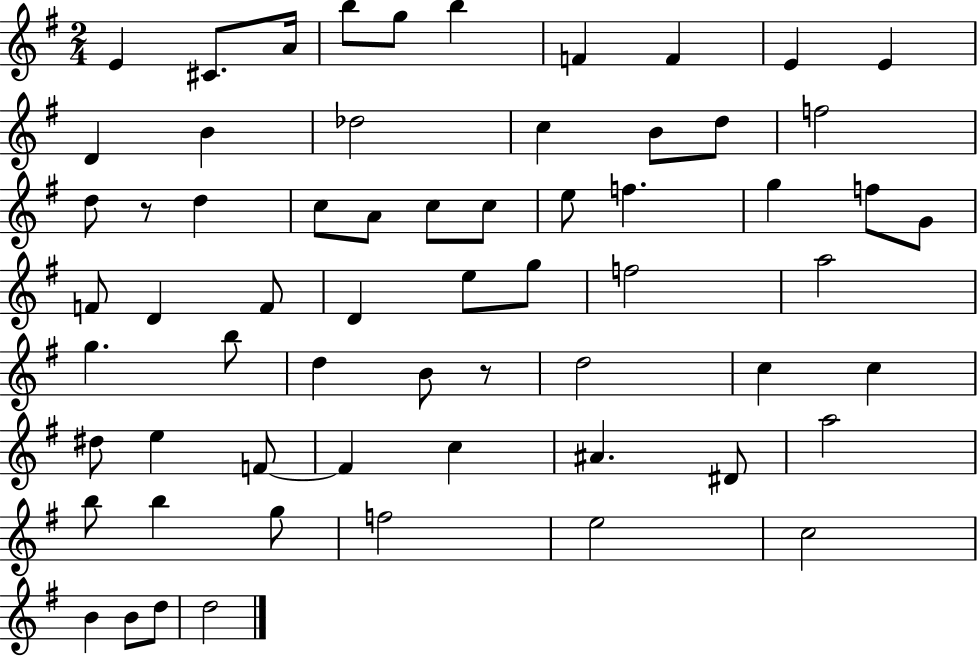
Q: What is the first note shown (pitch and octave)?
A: E4